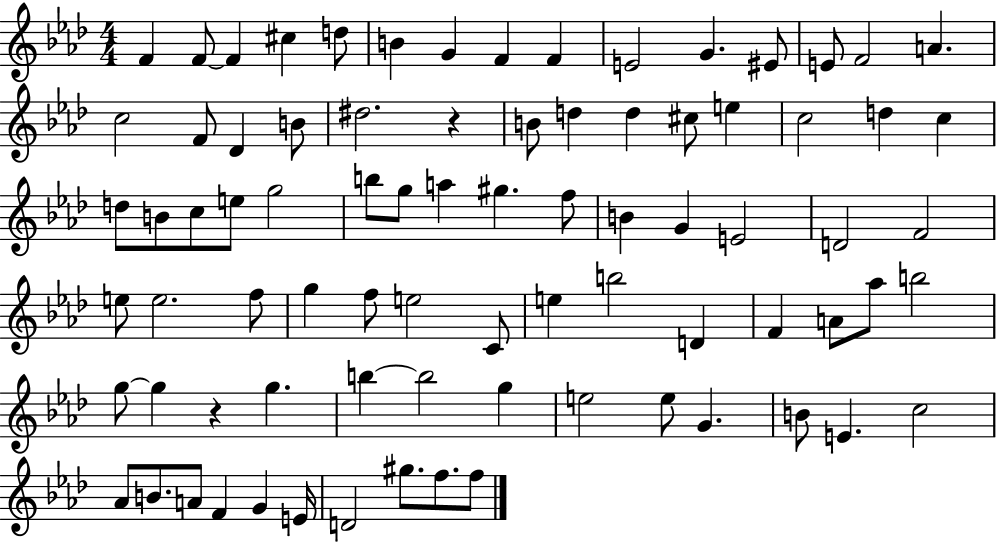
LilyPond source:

{
  \clef treble
  \numericTimeSignature
  \time 4/4
  \key aes \major
  f'4 f'8~ f'4 cis''4 d''8 | b'4 g'4 f'4 f'4 | e'2 g'4. eis'8 | e'8 f'2 a'4. | \break c''2 f'8 des'4 b'8 | dis''2. r4 | b'8 d''4 d''4 cis''8 e''4 | c''2 d''4 c''4 | \break d''8 b'8 c''8 e''8 g''2 | b''8 g''8 a''4 gis''4. f''8 | b'4 g'4 e'2 | d'2 f'2 | \break e''8 e''2. f''8 | g''4 f''8 e''2 c'8 | e''4 b''2 d'4 | f'4 a'8 aes''8 b''2 | \break g''8~ g''4 r4 g''4. | b''4~ b''2 g''4 | e''2 e''8 g'4. | b'8 e'4. c''2 | \break aes'8 b'8. a'8 f'4 g'4 e'16 | d'2 gis''8. f''8. f''8 | \bar "|."
}